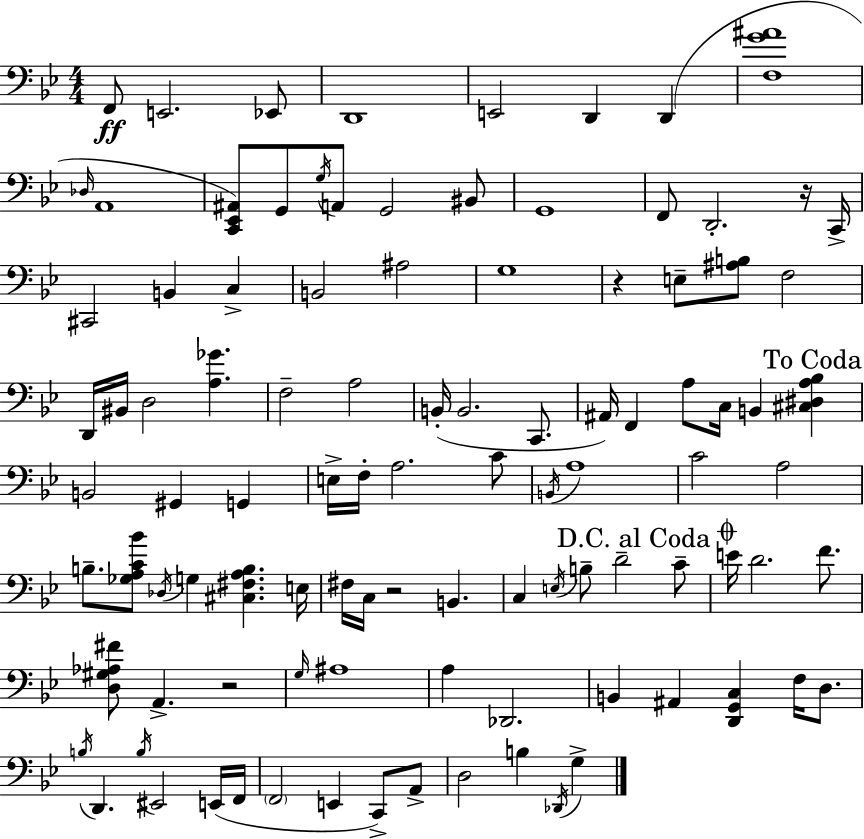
X:1
T:
M:4/4
L:1/8
K:Gm clef=bass
!ff!F,, =E,,6 _E,, | D,,8 | =E,,4 D,,2 (D,,2 | [F,G^A]8 |
{_D,/2} A,,8 | [C,,E,,^A,,]) G,, {/G,/2} =A,, G,,4 ^B,, | G,,8 | F,, .D,,6 z/2 !accent!C,,/2 |
^C,,4 =B,,2 !accent!=C,2 | =B,,4 ^A,4 | G,8 | z2 !tenuto!=E, [^A,=B,] F,4 |
D,,/2 ^B,,/2 D,4 [A,_G]3 | !tenuto!F,4 A,4 | (.=B,,/2 =B,,6 C,,3/2 | ^A,,/2) F,,2 =A, C,/2 =B,,2 [^C,^D,=A,_B,]2 "^To Coda"|
=B,,4 ^G,,2 =G,,2 | !accent!=E,/2 .F,/2 A,6 C | {/=B,,/2} A,8 | C4 A,4 |
!tenuto!=B,3/2 [_G,A,C_B] {/_D,/2} =G,2 [^C,^F,A,=B,]3 =E,/2 | ^F,/2 C,/2 z4 =B,,3 | C,2 {/=E,/2} !tenuto!=B, !tenuto!D4 !tenuto!C "^D.C. al Coda"| !coda!=E/2 D6 F3/2 |
[D,^G,_A,^F] !accent!=A,,3 z4 | {G,/2} ^A,8 | A,2 _D,,6 | =B,,2 ^A,,2 [D,,G,,C,]2 F,/2 D,3/2 |
{/=B,/2} D,,3 {/=B,/2} ^E,,4 (=E,,/2 F,,/2 | F,,4 =E,,2 !accent!C,,) !accent!A,, | D,4 =B,2 {/_D,,/2} !accent!G,2 |]